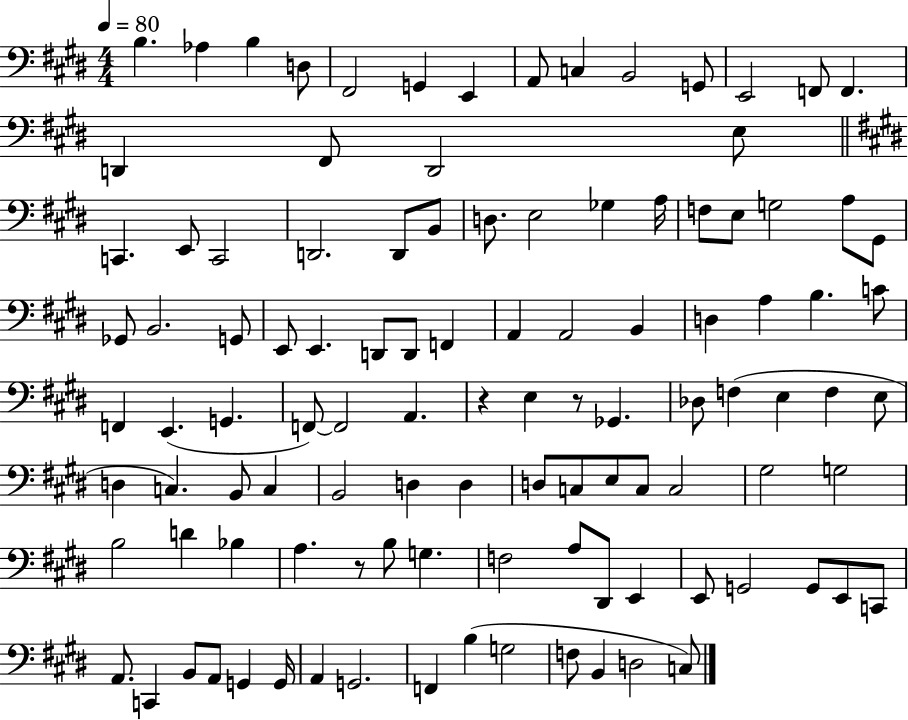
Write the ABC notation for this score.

X:1
T:
M:4/4
L:1/8
Q:1/4=80
K:E clef=bass
B,3 _A,2 B,2 =D, | F,,4 =G,,2 E,,2 | A,, =C,2 B,,4 =G,, | E,,4 =F,, =F,,3 |
=D,,2 F,, =D,,4 E, ||
K:E clef=bass
=C,,3 E,, =C,,4 | =D,,6 =D,, B,, | =D,3/2 E,4 _G,2 A,/2 | =F, E, =G,4 A, ^G,, |
_G,, B,,6 =G,, | E,, E,,3 =D,, =D,, =F,,2 | A,,2 A,,4 B,,2 | =D,2 A,2 B,3 =C |
=F,,2 (E,,3 =G,,3 | =F,,-) =F,,4 A,,3 | z2 E,2 z _G,,3 | _D, (=F,2 E,2 =F,2 E, |
=D,2 =C,3) B,, =C,2 | B,,4 =D,2 =D,2 | =D, =C, E, =C, =C,4 | G,4 =G,4 |
B,4 =D2 _B,2 | A,3 z B, =G,3 | =F,4 A, D,, E,,2 | E,, =G,,4 =G,, E,, =C,, |
A,,3/2 =C,,2 B,, A,, =G,,2 =G,,/2 | A,,2 =G,,6 | =F,,2 (B,2 =G,4 | =F, B,,2 =D,4 =C,) |]